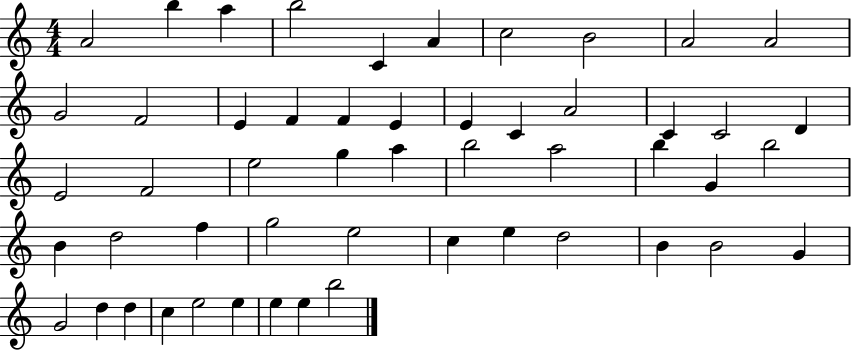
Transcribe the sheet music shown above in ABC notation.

X:1
T:
M:4/4
L:1/8
K:C
A4 b2 a2 | b4 C2 A2 | c4 B4 | A4 A4 |
G4 F4 | E2 F2 F2 E2 | E2 C2 A4 | C2 C4 D2 |
E4 F4 | e4 g2 a2 | b4 a4 | b2 G2 b4 |
B2 d4 f2 | g4 e4 | c2 e2 d4 | B2 B4 G2 |
G4 d2 d2 | c2 e4 e2 | e2 e2 b4 |]